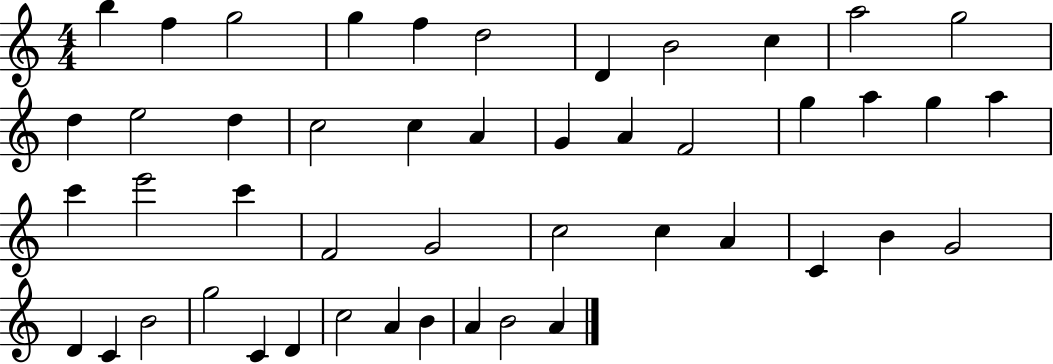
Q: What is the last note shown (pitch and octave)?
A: A4